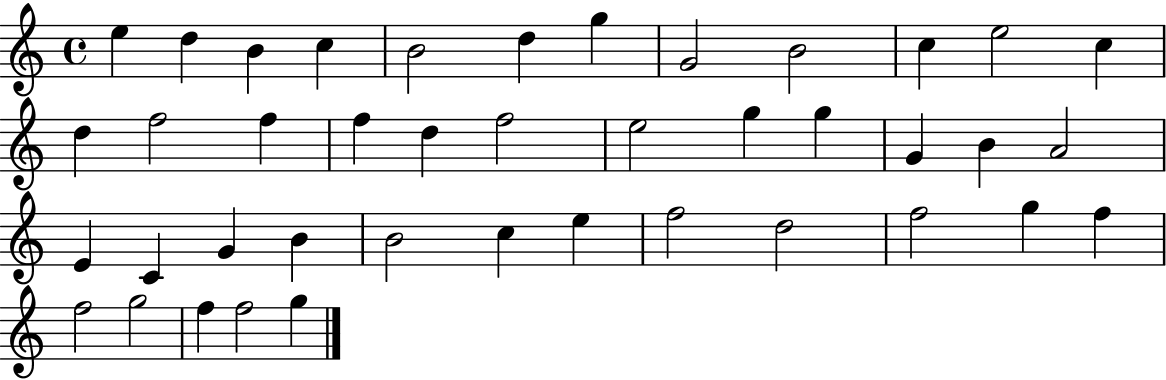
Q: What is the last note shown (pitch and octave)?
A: G5